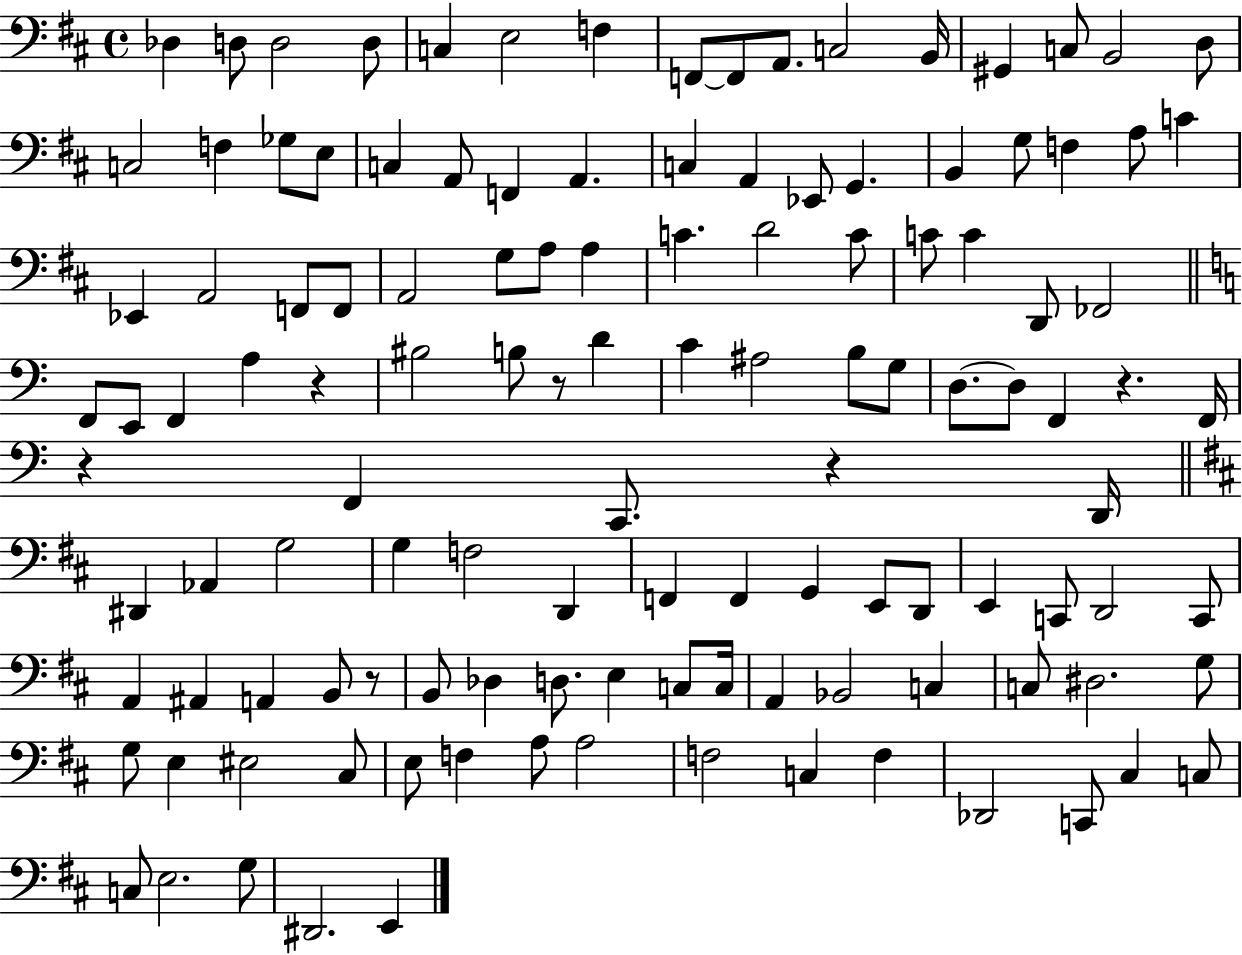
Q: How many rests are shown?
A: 6